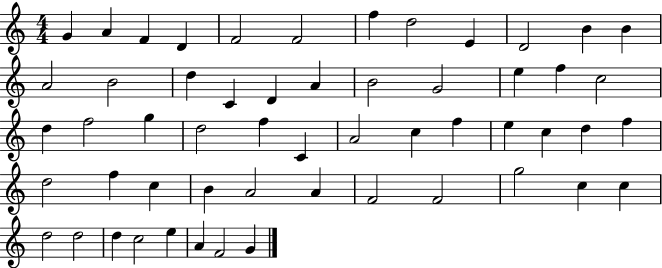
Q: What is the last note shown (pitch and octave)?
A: G4